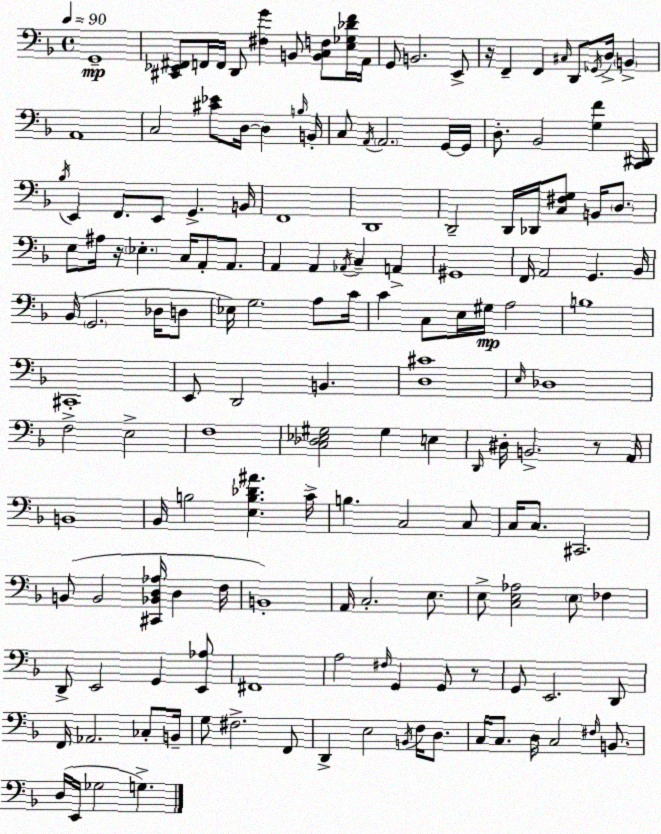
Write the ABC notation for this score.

X:1
T:
M:C
L:1/8
Q:1/4=90
K:F clef=bass
!mp!!tenuto!G,,8 | [^C,,_E,,^F,,] =F,,/2 =F,,/2 D,, [^F,G]2 =B,, [=B,,=C,=F,] [=E,_G,_D=F]/2 A,,/2 | G,, =B,,6 !accent!E,, | z/2 !tenuto!F,,2 F,,2 {^C,/2} D,, {/_G,,/2} !accent!D,/2 !accent!=B,,2 |
A,,8 | C,4 [^C_E] D,/2- D,2 {=B,/2} .=B,,/2 | C, {/A,,/2} A,,6 G,,/2- G,,/2 | .D,3/2 B,,4 [G,F]2 [C,,^D,,]/2 |
{/B,/2} E,,2 F,,3/2 E,, !accent!G,,3 =B,,/2 | F,,8 | D,,8 | !tenuto!D,,4 D,,/2 _D,,/2 [C,^F,G,] =B,,/2 =D,3/2 |
E, ^A,/2 z/2 ._E,3 C,/2 .=A,, =A,,3/2 | A,,2 A,,2 {/_A,,/2} !tenuto!C,2 !accent!=A,,2 | ^G,,8 | F,,/2 A,,4 G,,3 B,,/2 |
(B,,/2 G,,6 _D,/2 =D, | _E,/2) G,6 A, C/2 | C2 C, E,/2 !mp!^G,/2 A,4 | =B,8 |
.^C,,8 | E,, D,,4 =B,,3 | [D,^C]8 | {E,/2} _D,8 |
!accent!F,4 !accent!E,4 | F,8 | [C,_D,_E,^G,]4 ^G,2 =E,2 | {D,,/2} .^D,/2 !accent!=B,,6 z A,,/2 |
=B,,8 | B,,/2 =B,4 [E,=B,_D^A]3 !accent!C/2 | =B,3 C,4 C, | C,/2 C,3/2 ^C,,6 |
(=B,, =B,,4 [^C,,_B,,D,_A,]/2 D,2 F,/2 | .=B,,8) | A,,/2 .C,6 E,3/2 | !accent!E, [C,E,_A,]4 E, _F,2 |
!accent!D,, E,,4 G,,2 [E,,_A,] | ^F,,8 | A,4 {^F,/2} G,,2 G,, z | G,, E,,6 D,, |
F,,/2 _A,,6 ._C, !tenuto!=B,,/2 | G, !accent!^F,6 =F,, | !accent!D,,2 E,4 {/=B,,/2} F,/2 D,3/2 | C,/2 C,3/2 D,/2 C,4 {^F,/2} =B,,3/2 |
(D,/2 E,,/2 _G,4 !accent!=G,3) |]